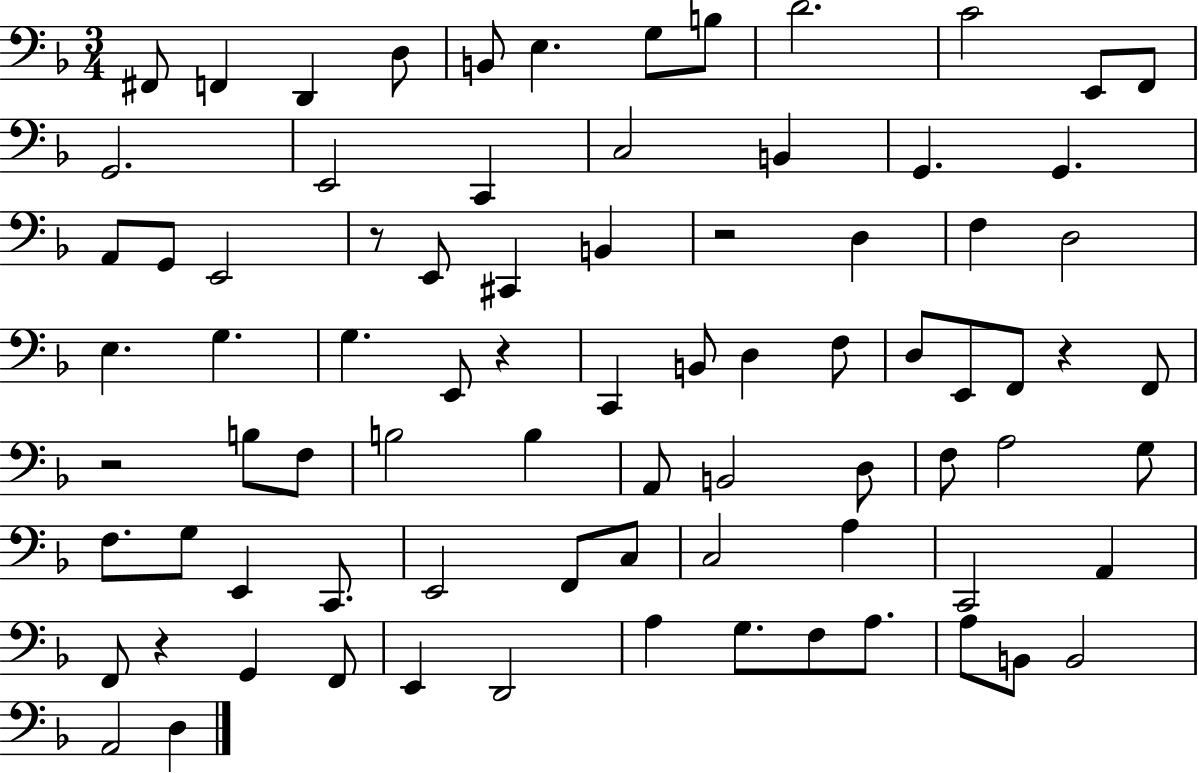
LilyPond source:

{
  \clef bass
  \numericTimeSignature
  \time 3/4
  \key f \major
  fis,8 f,4 d,4 d8 | b,8 e4. g8 b8 | d'2. | c'2 e,8 f,8 | \break g,2. | e,2 c,4 | c2 b,4 | g,4. g,4. | \break a,8 g,8 e,2 | r8 e,8 cis,4 b,4 | r2 d4 | f4 d2 | \break e4. g4. | g4. e,8 r4 | c,4 b,8 d4 f8 | d8 e,8 f,8 r4 f,8 | \break r2 b8 f8 | b2 b4 | a,8 b,2 d8 | f8 a2 g8 | \break f8. g8 e,4 c,8. | e,2 f,8 c8 | c2 a4 | c,2 a,4 | \break f,8 r4 g,4 f,8 | e,4 d,2 | a4 g8. f8 a8. | a8 b,8 b,2 | \break a,2 d4 | \bar "|."
}